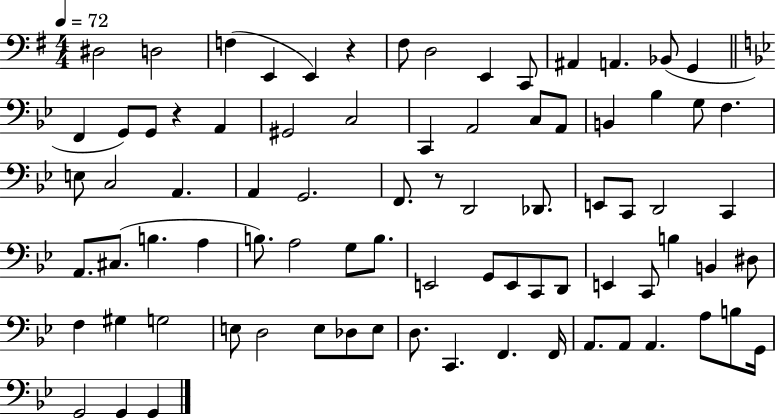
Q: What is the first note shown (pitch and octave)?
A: D#3